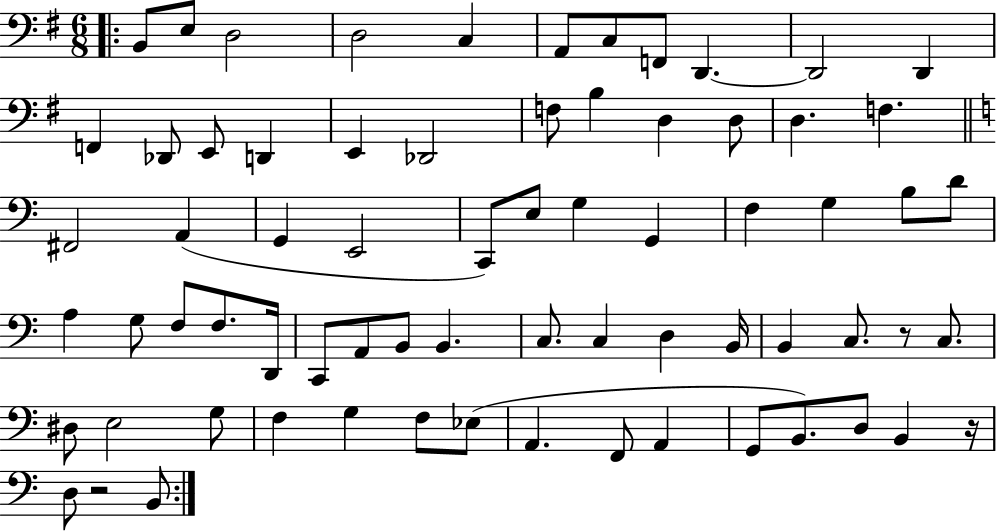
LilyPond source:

{
  \clef bass
  \numericTimeSignature
  \time 6/8
  \key g \major
  \repeat volta 2 { \bar ".|:" b,8 e8 d2 | d2 c4 | a,8 c8 f,8 d,4.~ | d,2 d,4 | \break f,4 des,8 e,8 d,4 | e,4 des,2 | f8 b4 d4 d8 | d4. f4. | \break \bar "||" \break \key c \major fis,2 a,4( | g,4 e,2 | c,8) e8 g4 g,4 | f4 g4 b8 d'8 | \break a4 g8 f8 f8. d,16 | c,8 a,8 b,8 b,4. | c8. c4 d4 b,16 | b,4 c8. r8 c8. | \break dis8 e2 g8 | f4 g4 f8 ees8( | a,4. f,8 a,4 | g,8 b,8.) d8 b,4 r16 | \break d8 r2 b,8 | }
}